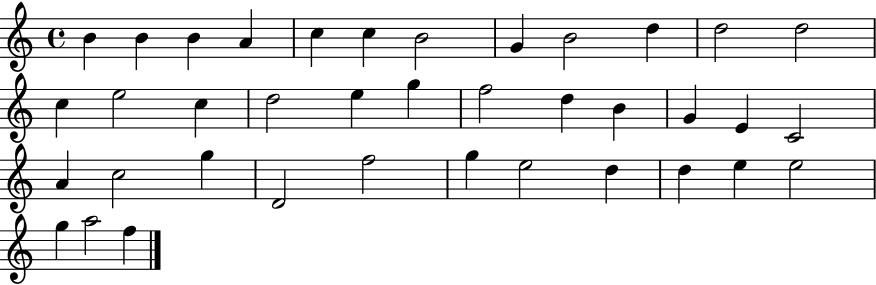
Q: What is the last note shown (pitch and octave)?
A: F5